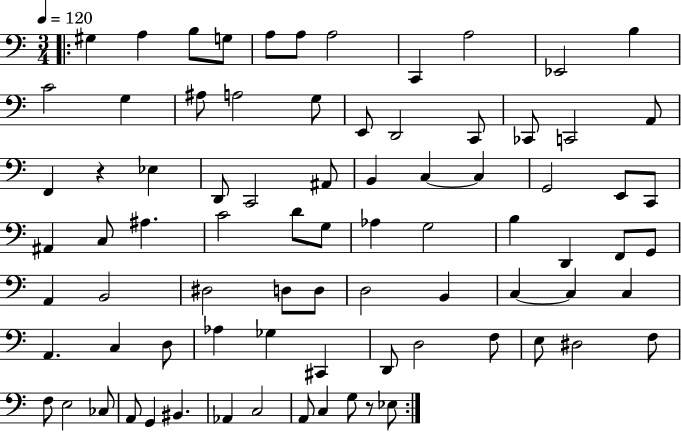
G#3/q A3/q B3/e G3/e A3/e A3/e A3/h C2/q A3/h Eb2/h B3/q C4/h G3/q A#3/e A3/h G3/e E2/e D2/h C2/e Cb2/e C2/h A2/e F2/q R/q Eb3/q D2/e C2/h A#2/e B2/q C3/q C3/q G2/h E2/e C2/e A#2/q C3/e A#3/q. C4/h D4/e G3/e Ab3/q G3/h B3/q D2/q F2/e G2/e A2/q B2/h D#3/h D3/e D3/e D3/h B2/q C3/q C3/q C3/q A2/q. C3/q D3/e Ab3/q Gb3/q C#2/q D2/e D3/h F3/e E3/e D#3/h F3/e F3/e E3/h Cb3/e A2/e G2/q B#2/q. Ab2/q C3/h A2/e C3/q G3/e R/e Eb3/e